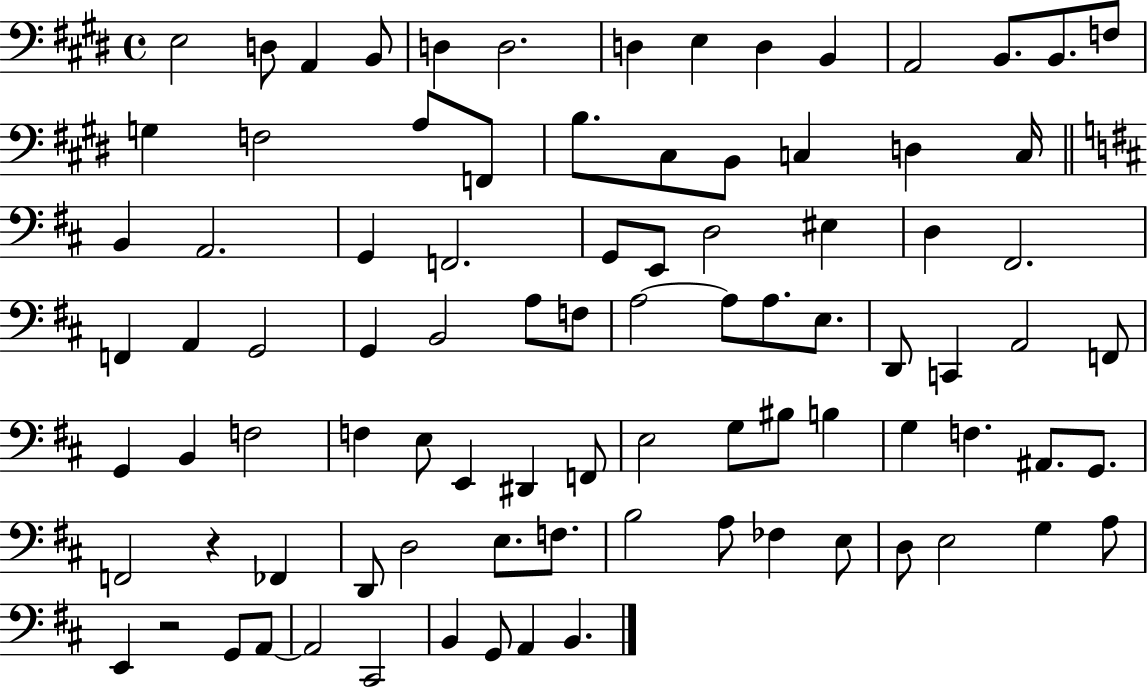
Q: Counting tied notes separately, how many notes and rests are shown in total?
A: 90